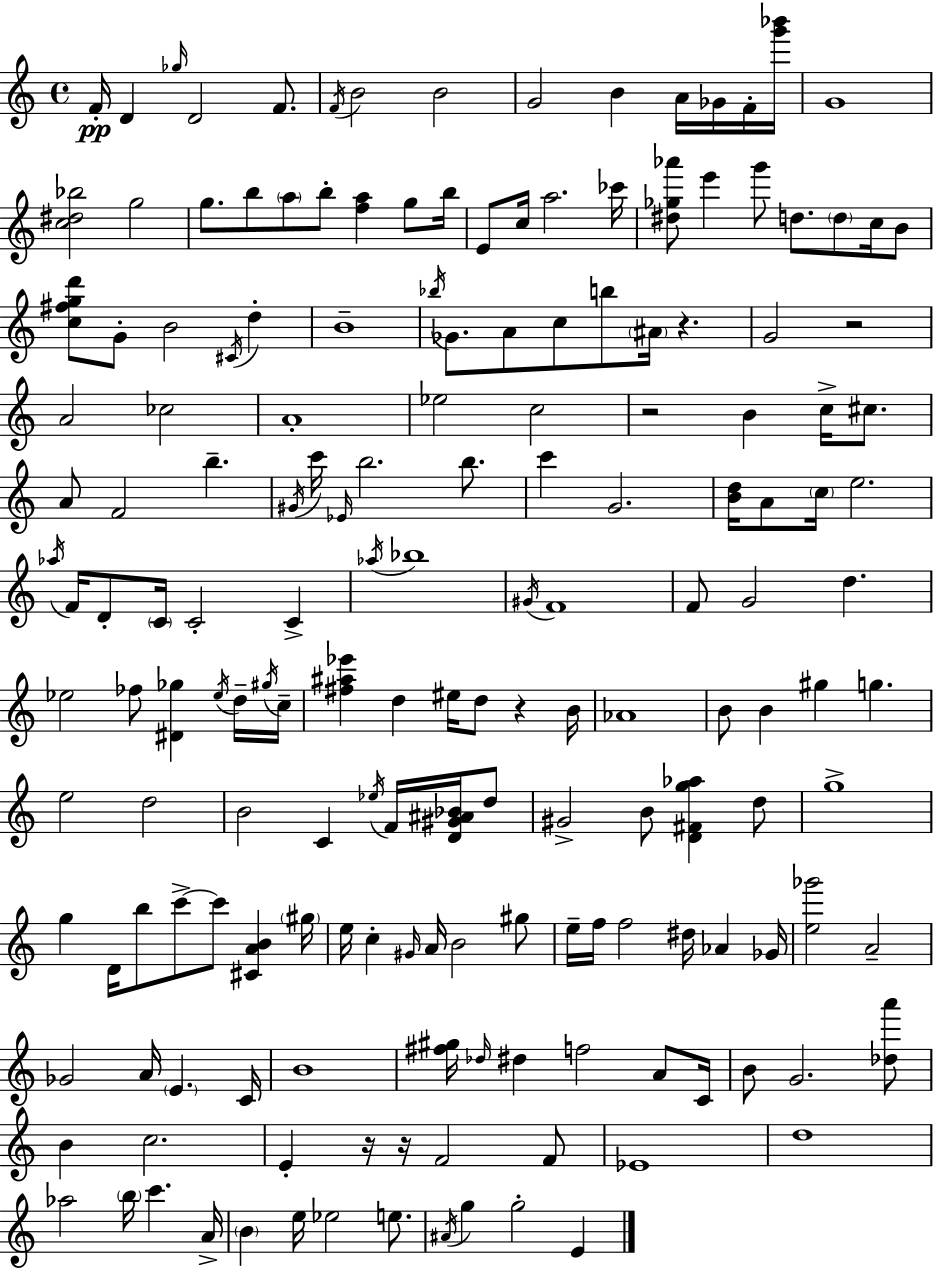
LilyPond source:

{
  \clef treble
  \time 4/4
  \defaultTimeSignature
  \key c \major
  f'16-.\pp d'4 \grace { ges''16 } d'2 f'8. | \acciaccatura { f'16 } b'2 b'2 | g'2 b'4 a'16 ges'16 f'16-. <g''' bes'''>16 | g'1 | \break <c'' dis'' bes''>2 g''2 | g''8. b''8 \parenthesize a''8 b''8-. <f'' a''>4 g''8 b''16 | e'8 c''16 a''2. ces'''16 | <dis'' ges'' aes'''>8 e'''4 g'''8 d''8. \parenthesize d''8 c''16 b'8 | \break <c'' fis'' g'' d'''>8 g'8-. b'2 \acciaccatura { cis'16 } d''4-. | b'1-- | \acciaccatura { bes''16 } ges'8. a'8 c''8 b''8 \parenthesize ais'16 r4. | g'2 r2 | \break a'2 ces''2 | a'1-. | ees''2 c''2 | r2 b'4 c''16-> cis''8. | \break a'8 f'2 b''4.-- | \acciaccatura { gis'16 } c'''16 \grace { ees'16 } b''2. b''8. | c'''4 g'2. | <b' d''>16 a'8 \parenthesize c''16 e''2. | \break \acciaccatura { aes''16 } f'16 d'8-. \parenthesize c'16 c'2-. c'4-> | \acciaccatura { aes''16 } bes''1 | \acciaccatura { gis'16 } f'1 | f'8 g'2 d''4. | \break ees''2 fes''8 <dis' ges''>4 \acciaccatura { ees''16 } d''16-- \acciaccatura { gis''16 } c''16-- | <fis'' ais'' ees'''>4 d''4 eis''16 d''8 r4 b'16 | aes'1 | b'8 b'4 gis''4 g''4. | \break e''2 d''2 | b'2 c'4 \acciaccatura { ees''16 } f'16 <d' gis' ais' bes'>16 d''8 | gis'2-> b'8 <d' fis' g'' aes''>4 d''8 | g''1-> | \break g''4 d'16 b''8 c'''8->~ c'''8 <cis' a' b'>4 \parenthesize gis''16 | e''16 c''4-. \grace { gis'16 } a'16 b'2 gis''8 | e''16-- f''16 f''2 dis''16 aes'4 ges'16 | <e'' ges'''>2 a'2-- | \break ges'2 a'16 \parenthesize e'4. c'16 | b'1 | <fis'' gis''>16 \grace { des''16 } dis''4 f''2 a'8 c'16 | b'8 g'2. <des'' a'''>8 | \break b'4 c''2. | e'4-. r16 r16 f'2 f'8 | ees'1 | d''1 | \break aes''2 \parenthesize b''16 c'''4. a'16-> | \parenthesize b'4 e''16 ees''2 e''8. | \acciaccatura { ais'16 } g''4 g''2-. e'4 | \bar "|."
}